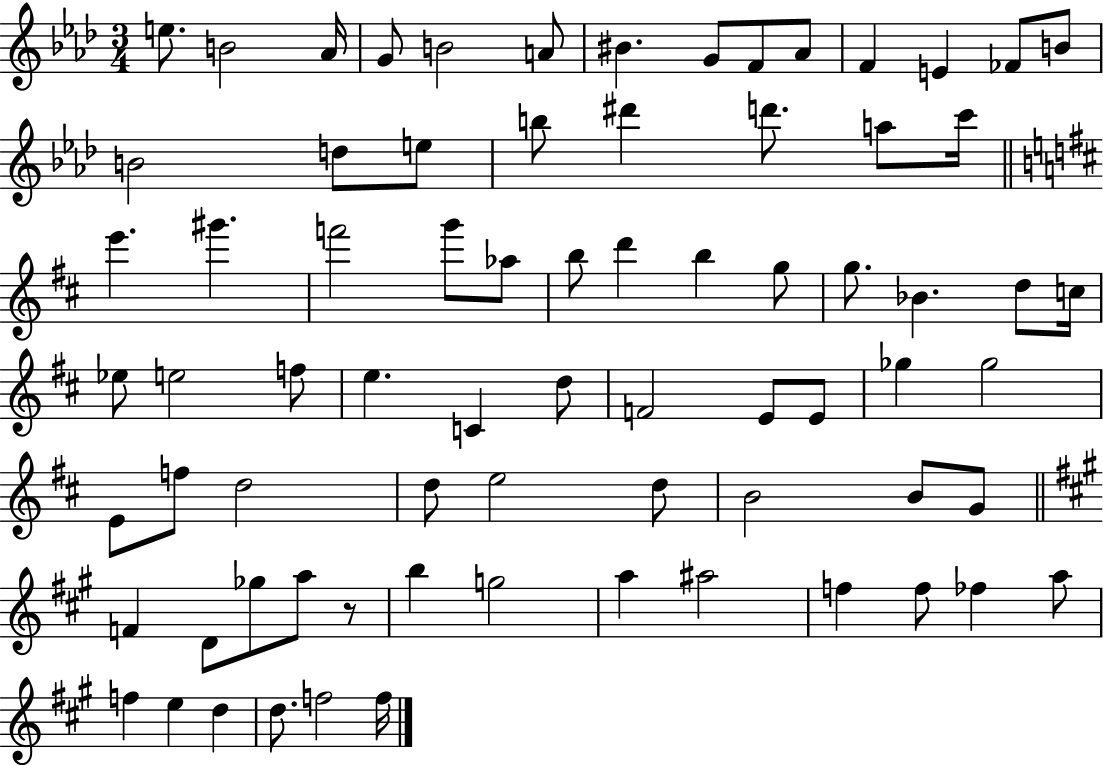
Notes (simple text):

E5/e. B4/h Ab4/s G4/e B4/h A4/e B#4/q. G4/e F4/e Ab4/e F4/q E4/q Fb4/e B4/e B4/h D5/e E5/e B5/e D#6/q D6/e. A5/e C6/s E6/q. G#6/q. F6/h G6/e Ab5/e B5/e D6/q B5/q G5/e G5/e. Bb4/q. D5/e C5/s Eb5/e E5/h F5/e E5/q. C4/q D5/e F4/h E4/e E4/e Gb5/q Gb5/h E4/e F5/e D5/h D5/e E5/h D5/e B4/h B4/e G4/e F4/q D4/e Gb5/e A5/e R/e B5/q G5/h A5/q A#5/h F5/q F5/e Fb5/q A5/e F5/q E5/q D5/q D5/e. F5/h F5/s